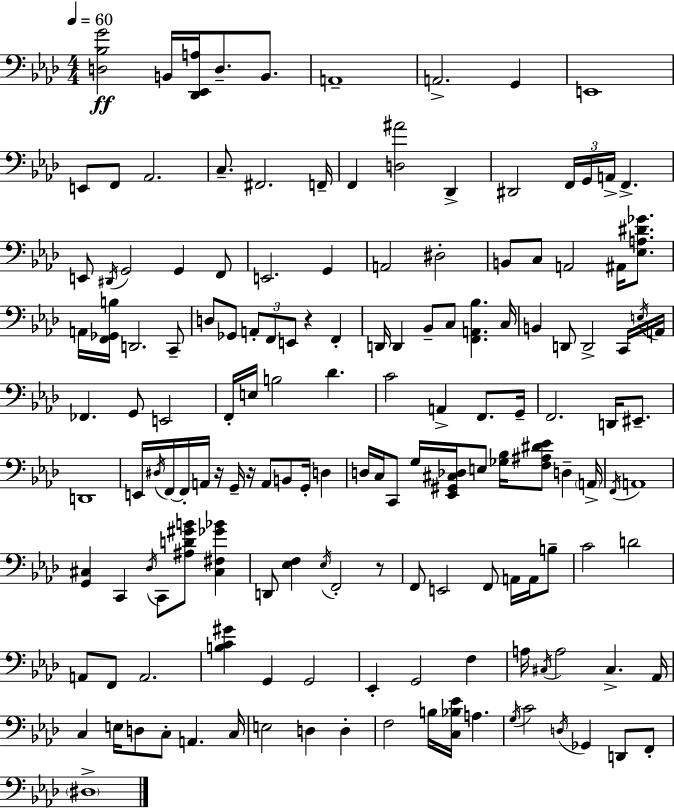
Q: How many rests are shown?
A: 4